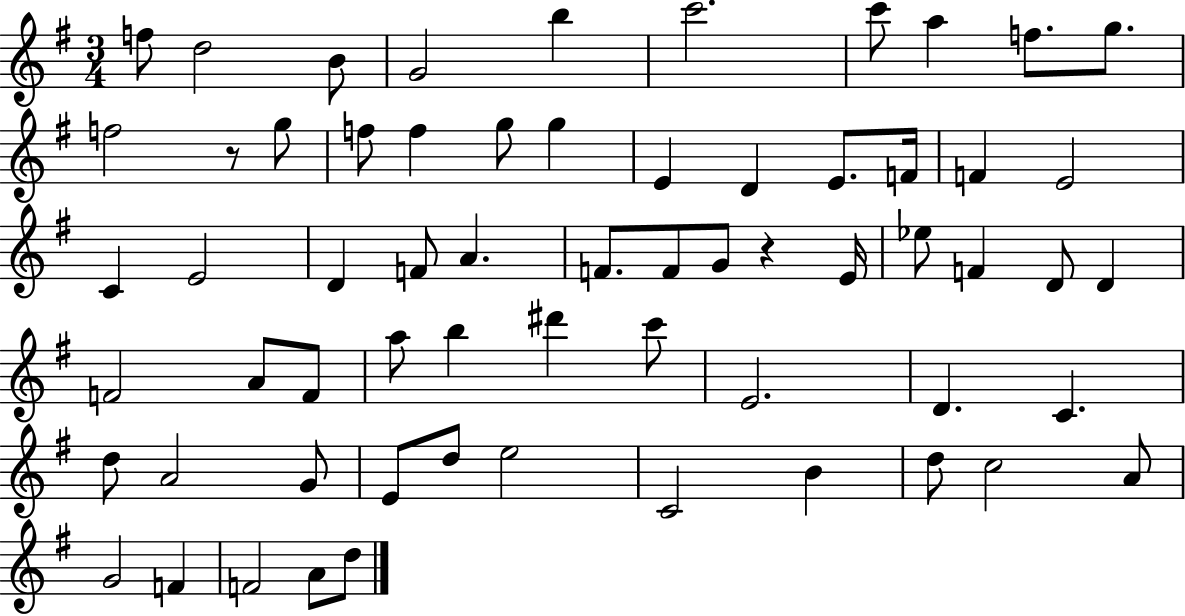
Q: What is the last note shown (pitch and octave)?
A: D5